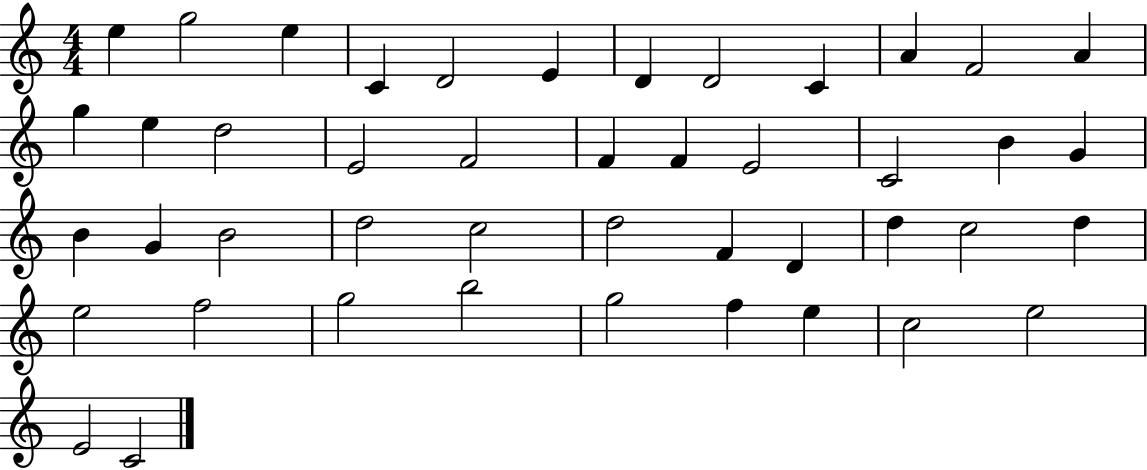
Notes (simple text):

E5/q G5/h E5/q C4/q D4/h E4/q D4/q D4/h C4/q A4/q F4/h A4/q G5/q E5/q D5/h E4/h F4/h F4/q F4/q E4/h C4/h B4/q G4/q B4/q G4/q B4/h D5/h C5/h D5/h F4/q D4/q D5/q C5/h D5/q E5/h F5/h G5/h B5/h G5/h F5/q E5/q C5/h E5/h E4/h C4/h